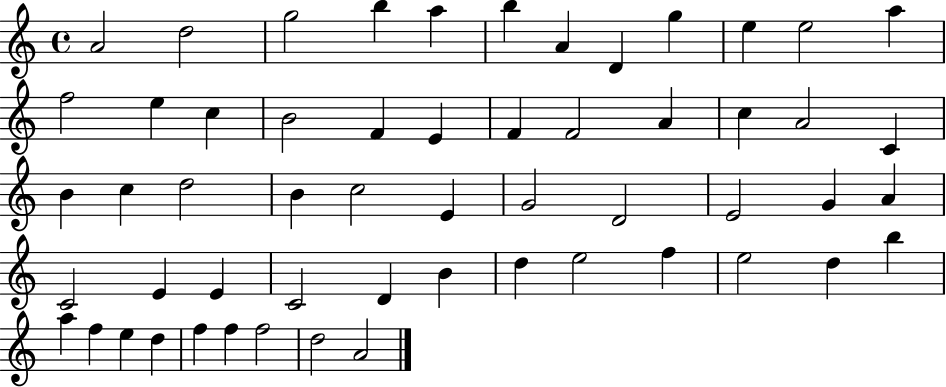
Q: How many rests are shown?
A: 0